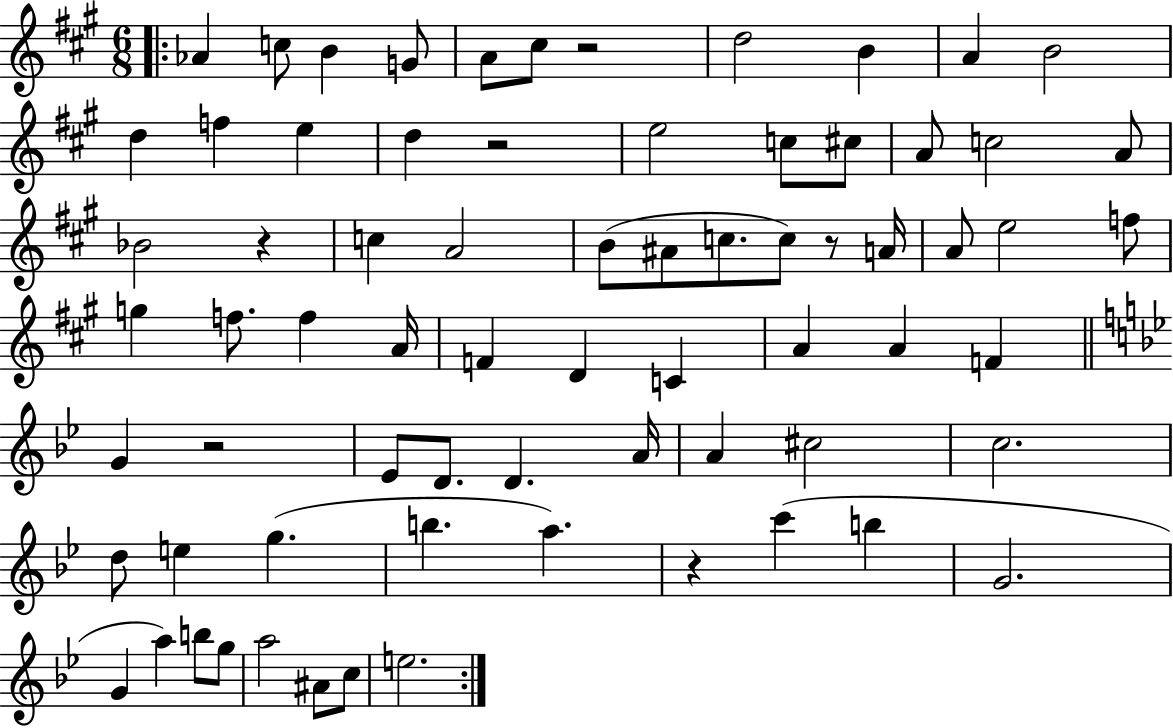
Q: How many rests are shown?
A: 6